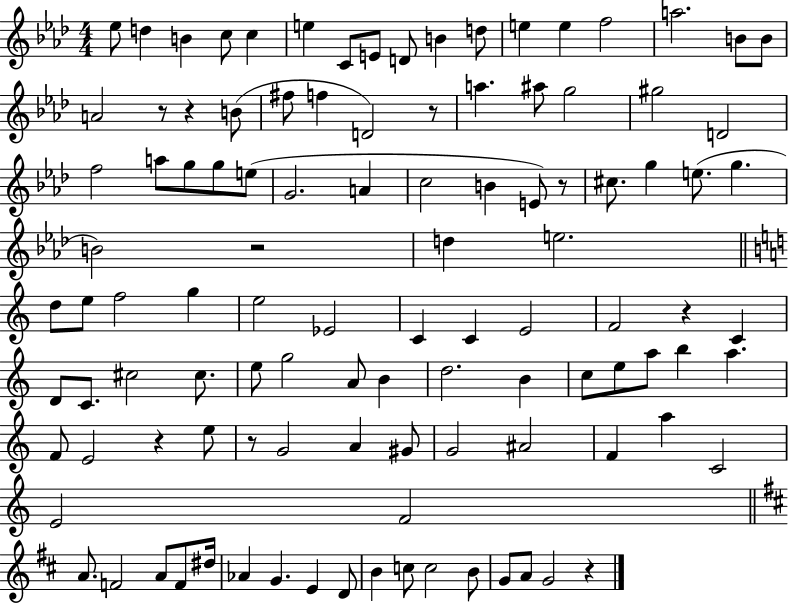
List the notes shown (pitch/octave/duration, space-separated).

Eb5/e D5/q B4/q C5/e C5/q E5/q C4/e E4/e D4/e B4/q D5/e E5/q E5/q F5/h A5/h. B4/e B4/e A4/h R/e R/q B4/e F#5/e F5/q D4/h R/e A5/q. A#5/e G5/h G#5/h D4/h F5/h A5/e G5/e G5/e E5/e G4/h. A4/q C5/h B4/q E4/e R/e C#5/e. G5/q E5/e. G5/q. B4/h R/h D5/q E5/h. D5/e E5/e F5/h G5/q E5/h Eb4/h C4/q C4/q E4/h F4/h R/q C4/q D4/e C4/e. C#5/h C#5/e. E5/e G5/h A4/e B4/q D5/h. B4/q C5/e E5/e A5/e B5/q A5/q. F4/e E4/h R/q E5/e R/e G4/h A4/q G#4/e G4/h A#4/h F4/q A5/q C4/h E4/h F4/h A4/e. F4/h A4/e F4/e D#5/s Ab4/q G4/q. E4/q D4/e B4/q C5/e C5/h B4/e G4/e A4/e G4/h R/q